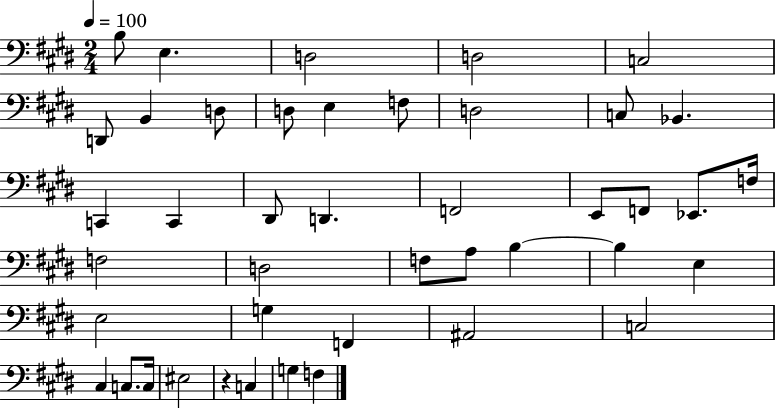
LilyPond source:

{
  \clef bass
  \numericTimeSignature
  \time 2/4
  \key e \major
  \tempo 4 = 100
  b8 e4. | d2 | d2 | c2 | \break d,8 b,4 d8 | d8 e4 f8 | d2 | c8 bes,4. | \break c,4 c,4 | dis,8 d,4. | f,2 | e,8 f,8 ees,8. f16 | \break f2 | d2 | f8 a8 b4~ | b4 e4 | \break e2 | g4 f,4 | ais,2 | c2 | \break cis4 c8. c16 | eis2 | r4 c4 | g4 f4 | \break \bar "|."
}